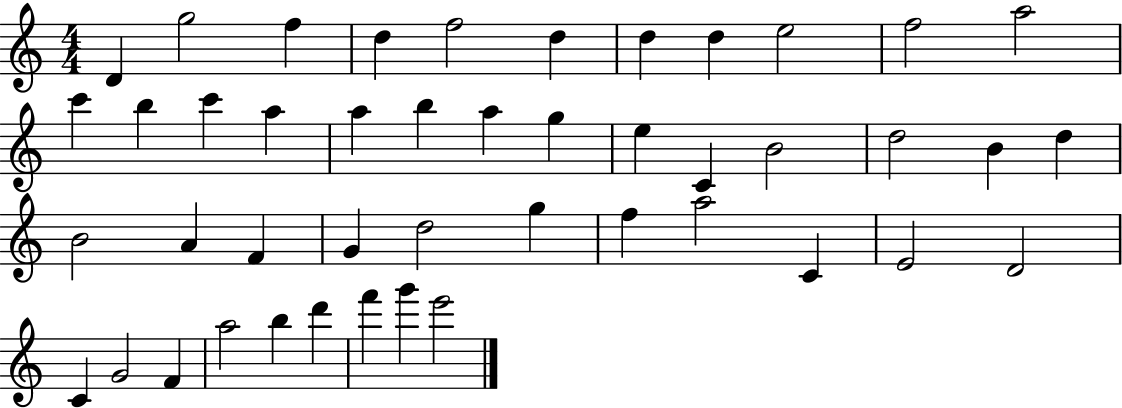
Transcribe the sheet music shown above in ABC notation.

X:1
T:
M:4/4
L:1/8
K:C
D2 g4 f2 | d2 f4 d2 | d2 d2 e4 | f4 a4 |
c'2 b2 c'2 a2 | a2 b2 a2 g2 | e2 C2 B4 | d4 B2 d2 |
B4 A2 F2 | G2 d4 g2 | f2 a4 C2 | E4 D4 |
C2 G4 F2 | a4 b2 d'2 | f'2 g'2 e'4 |]